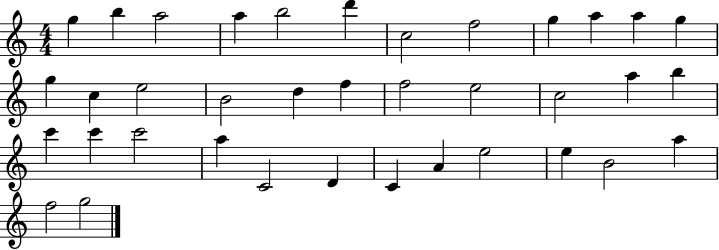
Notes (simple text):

G5/q B5/q A5/h A5/q B5/h D6/q C5/h F5/h G5/q A5/q A5/q G5/q G5/q C5/q E5/h B4/h D5/q F5/q F5/h E5/h C5/h A5/q B5/q C6/q C6/q C6/h A5/q C4/h D4/q C4/q A4/q E5/h E5/q B4/h A5/q F5/h G5/h